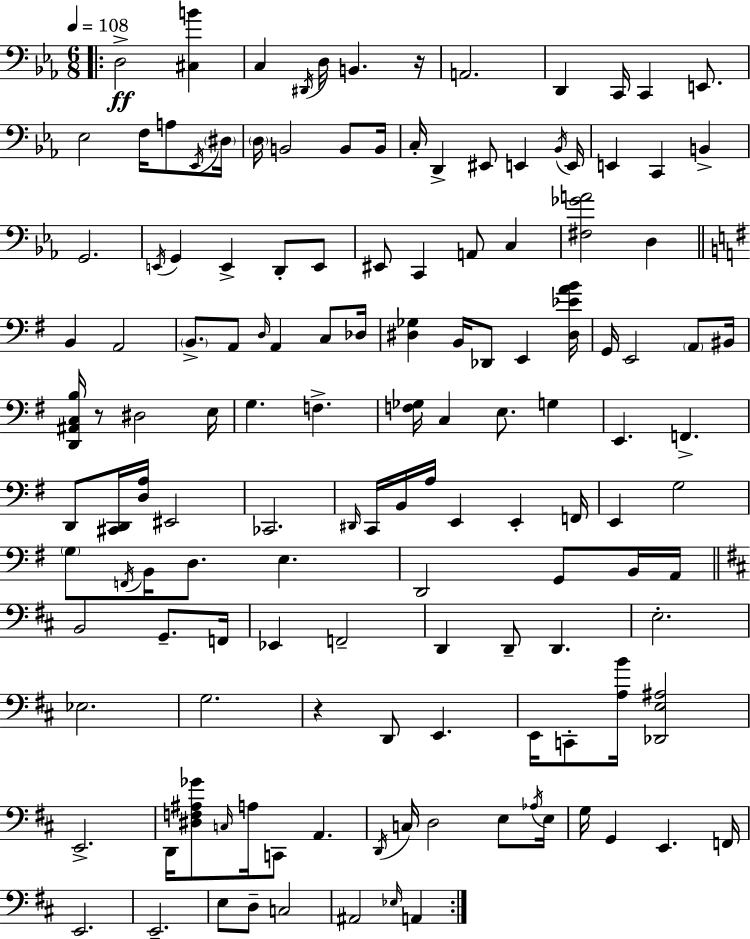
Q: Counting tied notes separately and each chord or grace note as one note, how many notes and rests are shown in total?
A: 137